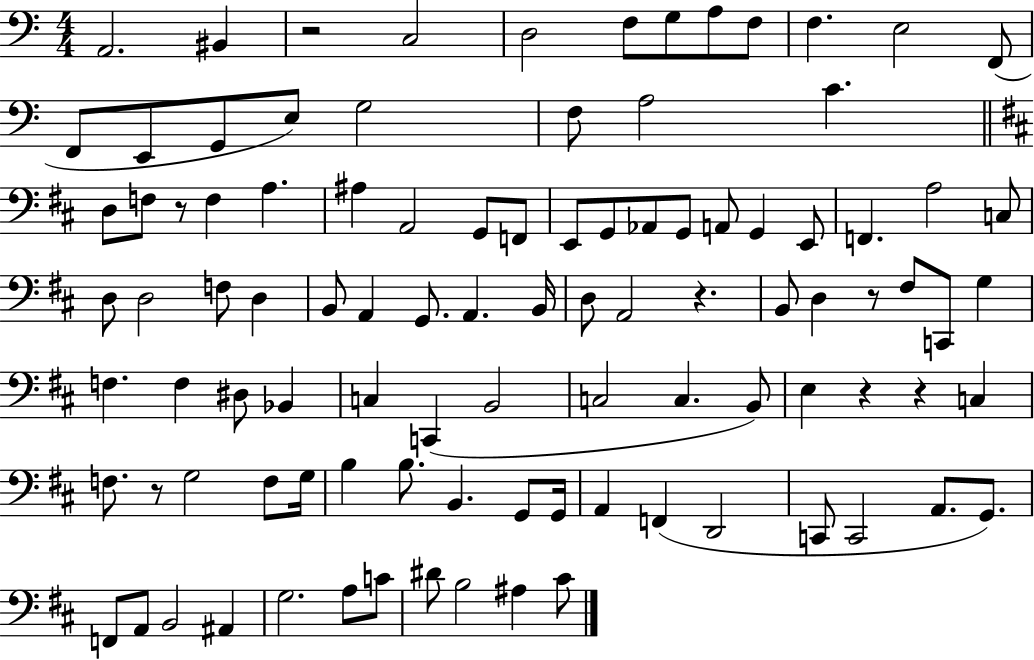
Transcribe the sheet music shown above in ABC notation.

X:1
T:
M:4/4
L:1/8
K:C clef=bass
A,,6 ^B,,2 | z4 C,4 | D,4 F, G, A, F, | F,3 E,4 (F,, |
F,, E,, G,, E,) G,4 | F, A,4 C3 ||
K:D clef=bass
D, =F, z =F,2 A,3 | ^A,2 =A,,4 G,, =F,, | E,, G,, _A,, G,, =A,, G,,2 E,, | =F,,3 A,4 =C, |
D, D,4 =F, D,2 | B,, A,,2 G,,3/2 A,,3 B,,/2 | D, A,,4 z3 | B,, D,2 z F, =C,, G,2 |
=F,3 =F,2 ^D, _B,,2 | =C,2 (=C,,2 B,,4 | =C,4 =C,3 B,,) | E,2 z2 z2 =C,2 |
=F,3/2 z G,4 =F, G,/2 | B,2 B,3/2 B,,3 G,, G,,/2 | A,,2 (=F,,2 D,,4 | =C,, =C,,4 A,,3/2 G,,3/2) |
=F,, A,, B,,4 ^A,,2 | G,6 A, =C | ^D B,4 ^A,2 C |]